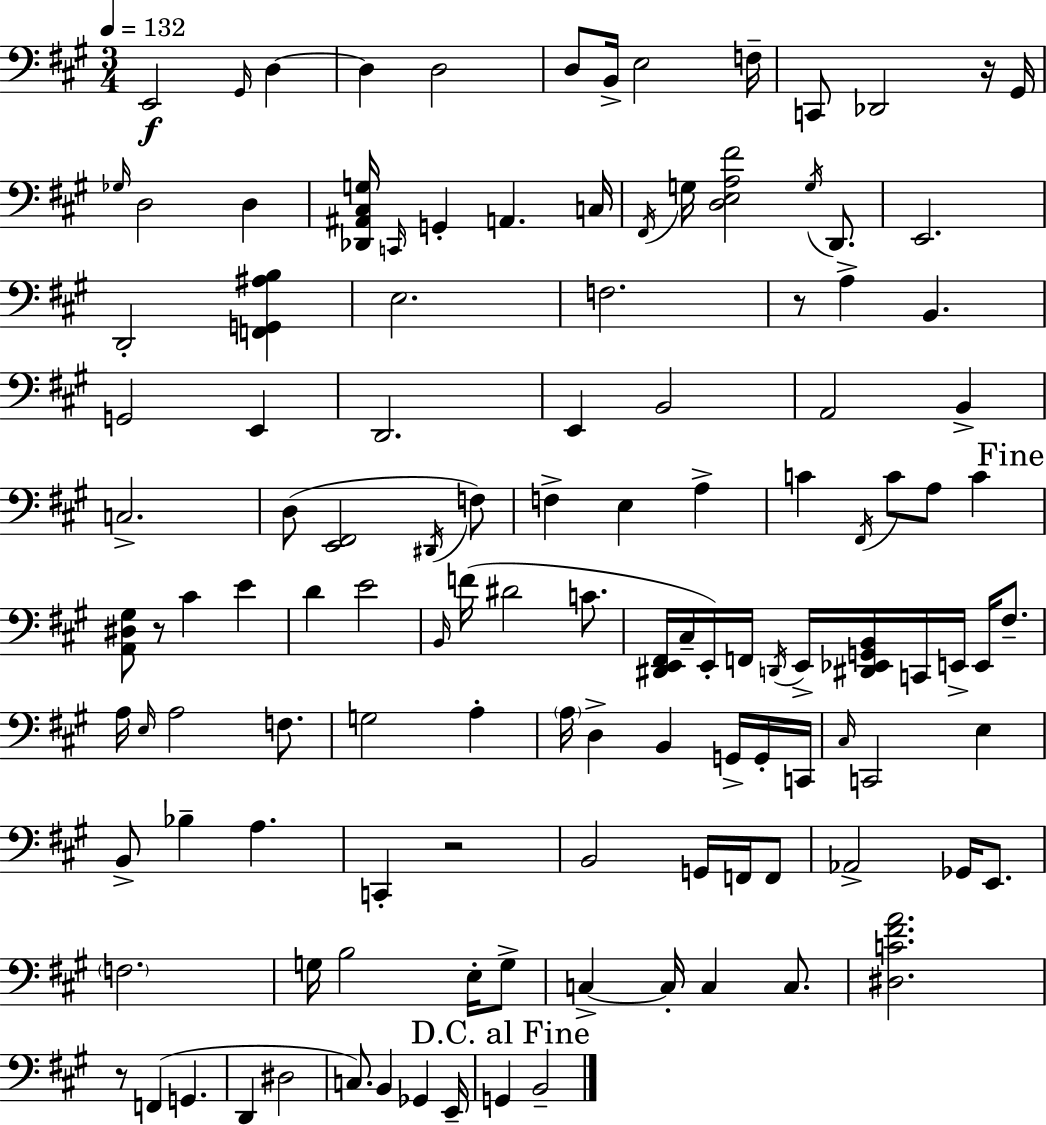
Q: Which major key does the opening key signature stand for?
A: A major